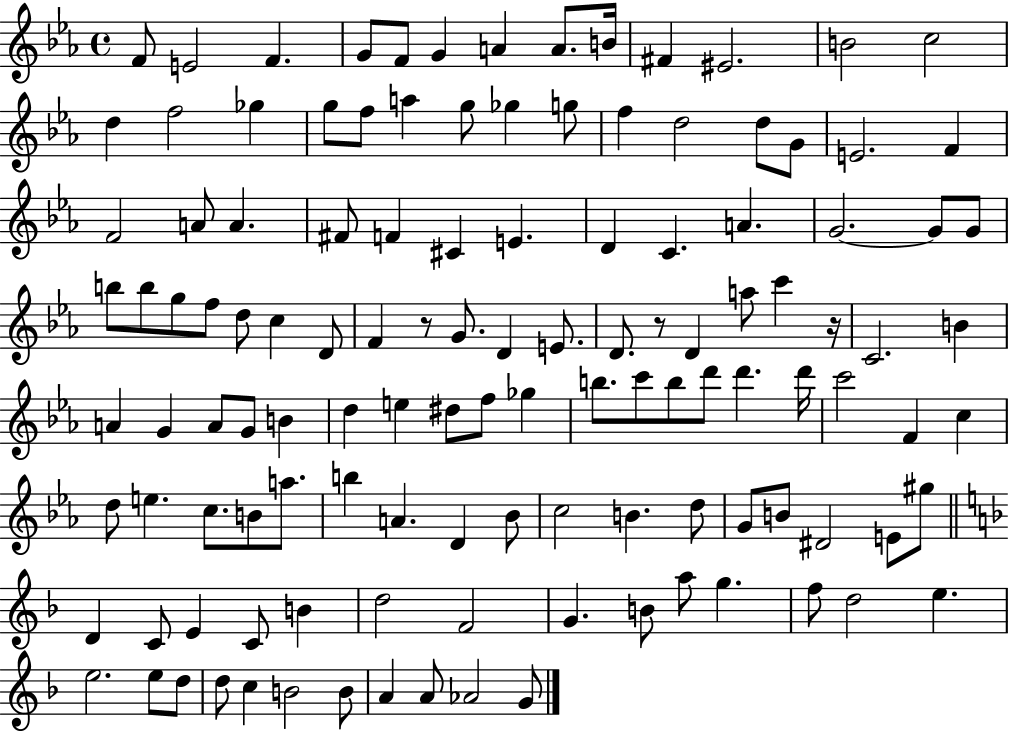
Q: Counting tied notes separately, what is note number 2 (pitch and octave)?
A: E4